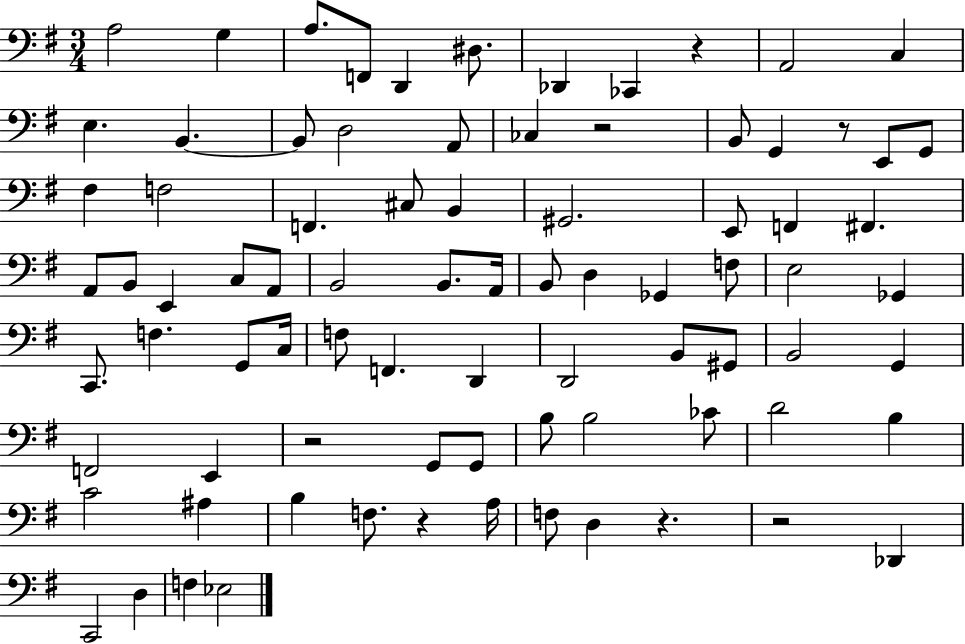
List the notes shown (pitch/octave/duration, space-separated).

A3/h G3/q A3/e. F2/e D2/q D#3/e. Db2/q Cb2/q R/q A2/h C3/q E3/q. B2/q. B2/e D3/h A2/e Cb3/q R/h B2/e G2/q R/e E2/e G2/e F#3/q F3/h F2/q. C#3/e B2/q G#2/h. E2/e F2/q F#2/q. A2/e B2/e E2/q C3/e A2/e B2/h B2/e. A2/s B2/e D3/q Gb2/q F3/e E3/h Gb2/q C2/e. F3/q. G2/e C3/s F3/e F2/q. D2/q D2/h B2/e G#2/e B2/h G2/q F2/h E2/q R/h G2/e G2/e B3/e B3/h Cb4/e D4/h B3/q C4/h A#3/q B3/q F3/e. R/q A3/s F3/e D3/q R/q. R/h Db2/q C2/h D3/q F3/q Eb3/h